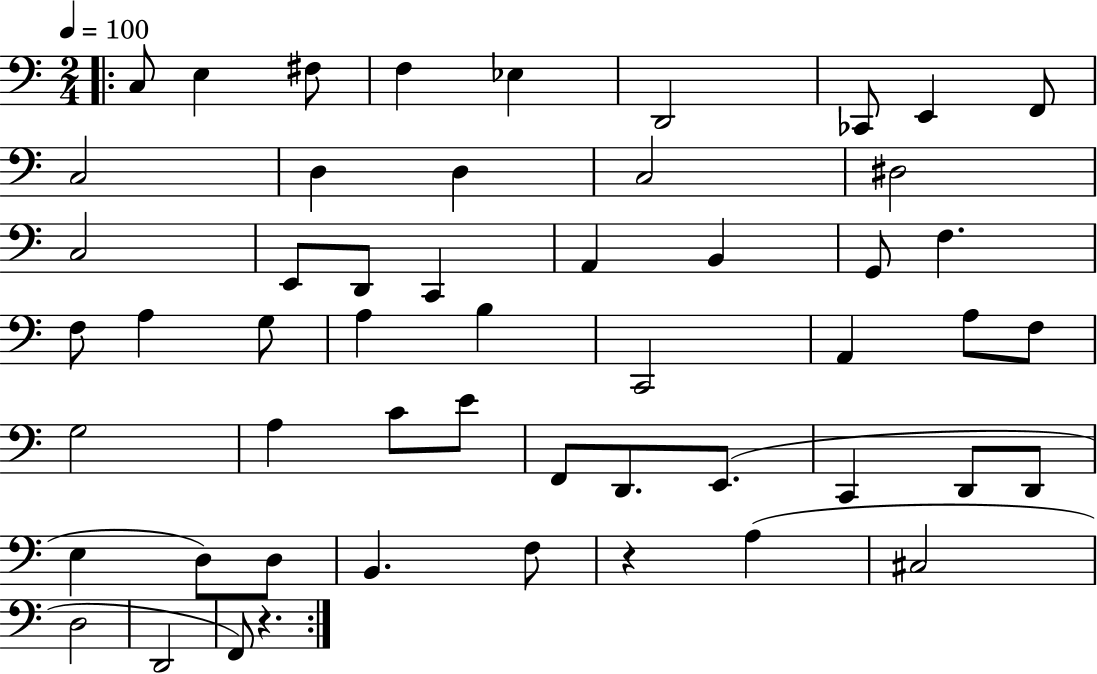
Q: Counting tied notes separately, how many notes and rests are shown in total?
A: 53